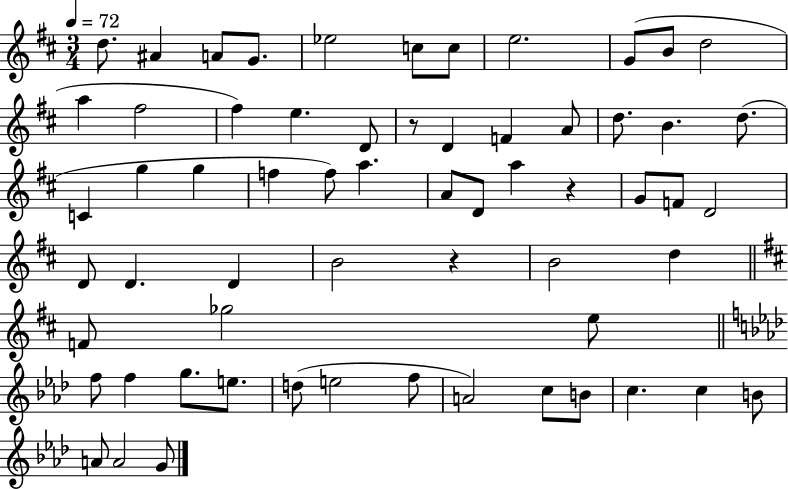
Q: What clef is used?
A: treble